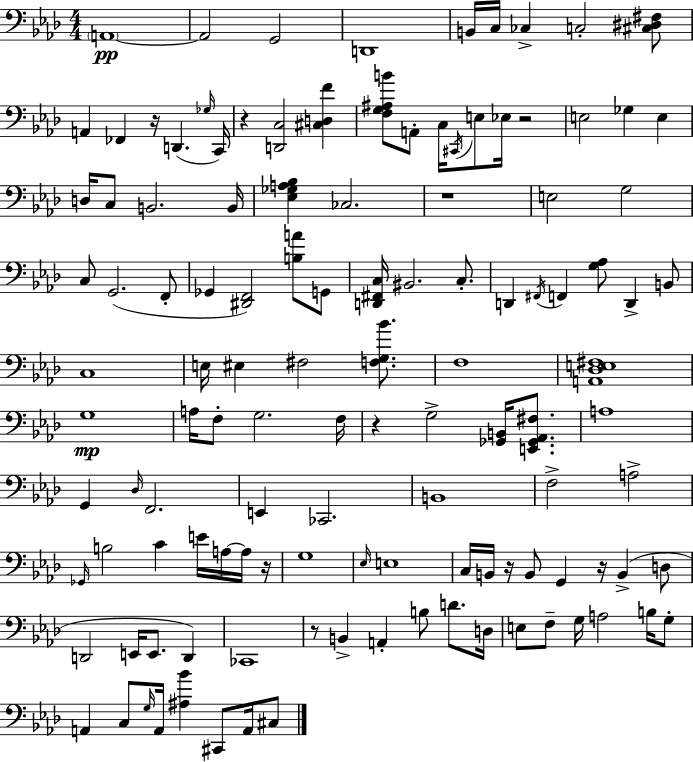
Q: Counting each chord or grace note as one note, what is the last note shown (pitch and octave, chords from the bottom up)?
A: C#3